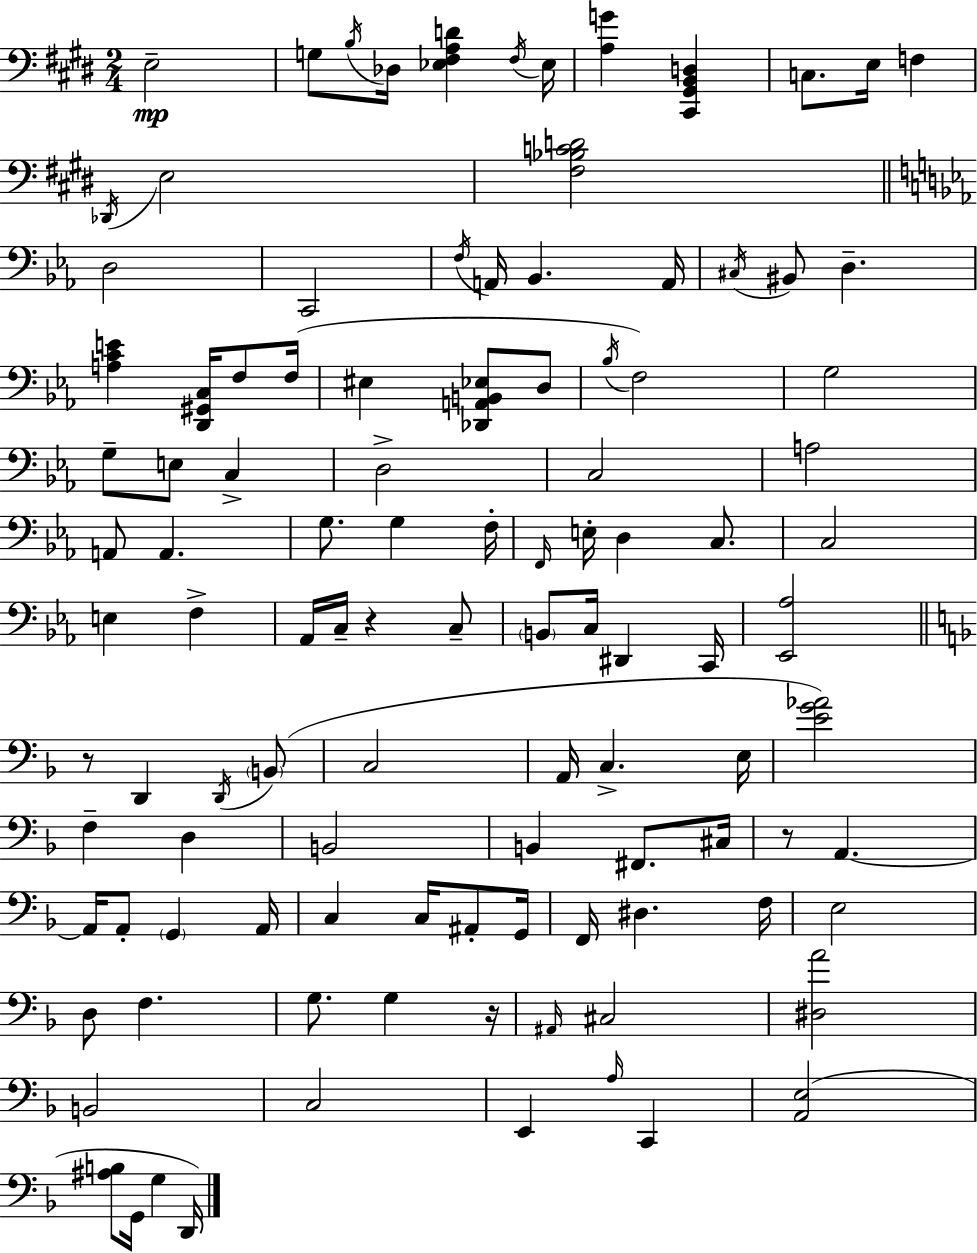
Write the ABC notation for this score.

X:1
T:
M:2/4
L:1/8
K:E clef=bass
!mp!!tenuto!E,4 | =G, {/B,/2} _D,/2 [_E,F,A,=D]2 {/F,/2} _E,/2 | [A,=G]2 [C,,^G,,B,,=D,]2 | =C,3/2 E,/2 =F,2 |
{/_D,,/2} E,4 | [F,_B,=C=D]4 ||
K:Cm clef=bass
D,4 | C,,4 | {/F,/2} =A,,/2 B,,3 =A,,/2 | {/^C,/2} ^B,, !tenuto!D,3 |
[=A,C=E]2 [D,,^G,,C,]/2 F, (F,/2 | ^E,2 [_D,,=A,,=B,,_E,] =D, | {/B,/2} F,4) | G,4 |
!tenuto!G, =E, !accent!C,2 | !accent!D,4 | C,4 | =A,4 |
=A,, =A,,3 | G,3/2 G,2 .F,/2 | {F,,/2} .=E,/2 D,2 C,3/2 | C,4 |
=E,2 !accent!F,2 | A,,/2 !tenuto!C,/2 z2 !tenuto!C, | =B,, C,/2 ^D,,2 C,,/2 | [E,,A,]4 ||
K:F clef=bass
z D,,2 {/D,,/2} (=B,, | C,4 | A,,/2 !accent!C,3 E,/2 | [EG_A]4) |
!tenuto!F,2 D,2 | =B,,4 | =B,,2 ^F,,3/2 ^C,/2 | z A,,3- |
A,,/2 .A,, G,,2 A,,/2 | C,2 C,/2 .^A,, G,,/2 | F,,/2 ^D,3 F,/2 | E,4 |
D, F,3 | G,3/2 G,2 z/2 | {^A,,/2} ^C,4 | [^D,A]4 |
=B,,4 | C,4 | E,,2 {A,/2} C,,2 | ([A,,E,]4 |
[^A,=B,] G,,/2 G,2 D,,/2) |]